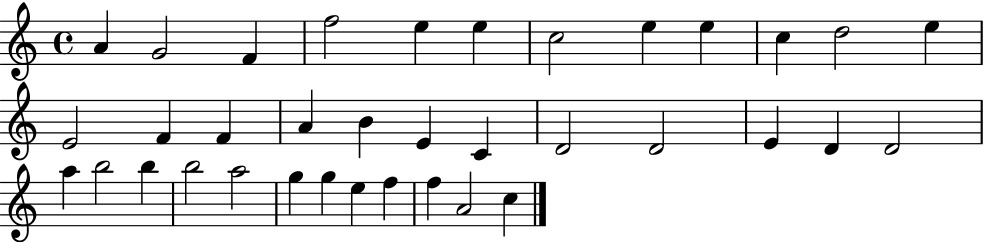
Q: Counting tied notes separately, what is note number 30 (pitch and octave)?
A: G5